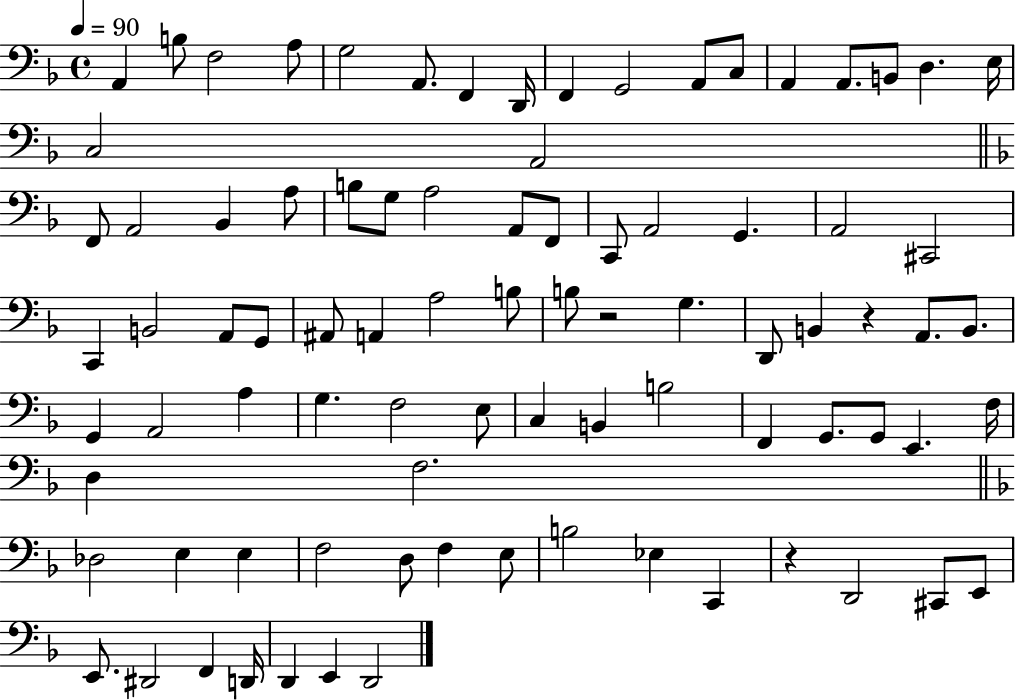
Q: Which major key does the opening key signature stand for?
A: F major